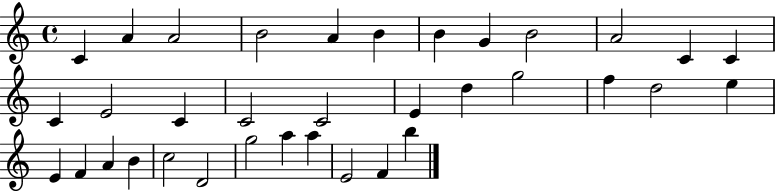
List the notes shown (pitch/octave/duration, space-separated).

C4/q A4/q A4/h B4/h A4/q B4/q B4/q G4/q B4/h A4/h C4/q C4/q C4/q E4/h C4/q C4/h C4/h E4/q D5/q G5/h F5/q D5/h E5/q E4/q F4/q A4/q B4/q C5/h D4/h G5/h A5/q A5/q E4/h F4/q B5/q